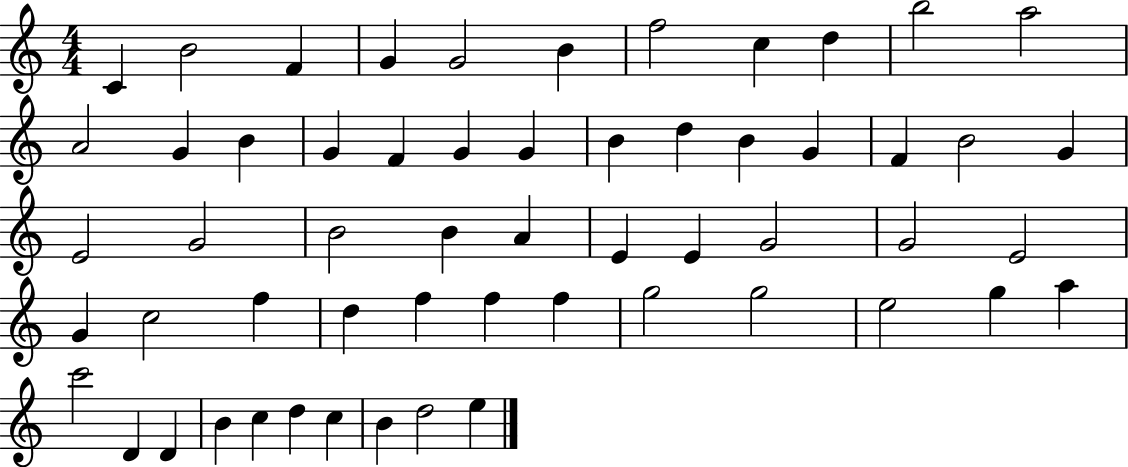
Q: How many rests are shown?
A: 0